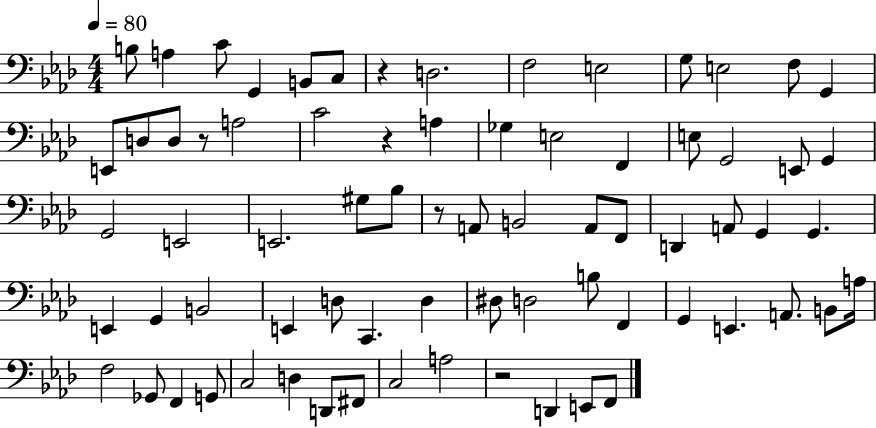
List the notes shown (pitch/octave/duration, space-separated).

B3/e A3/q C4/e G2/q B2/e C3/e R/q D3/h. F3/h E3/h G3/e E3/h F3/e G2/q E2/e D3/e D3/e R/e A3/h C4/h R/q A3/q Gb3/q E3/h F2/q E3/e G2/h E2/e G2/q G2/h E2/h E2/h. G#3/e Bb3/e R/e A2/e B2/h A2/e F2/e D2/q A2/e G2/q G2/q. E2/q G2/q B2/h E2/q D3/e C2/q. D3/q D#3/e D3/h B3/e F2/q G2/q E2/q. A2/e. B2/e A3/s F3/h Gb2/e F2/q G2/e C3/h D3/q D2/e F#2/e C3/h A3/h R/h D2/q E2/e F2/e